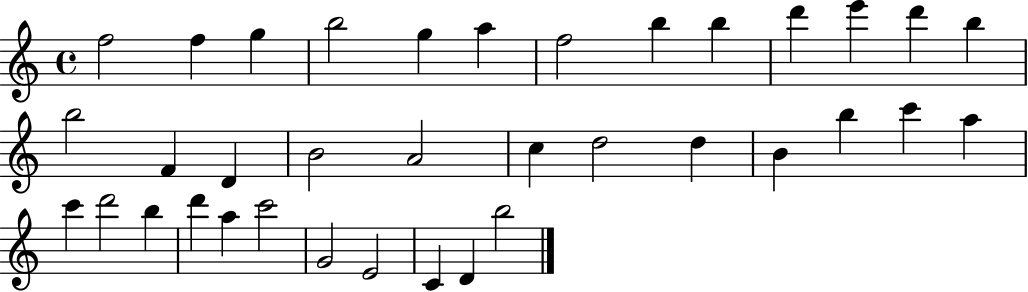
{
  \clef treble
  \time 4/4
  \defaultTimeSignature
  \key c \major
  f''2 f''4 g''4 | b''2 g''4 a''4 | f''2 b''4 b''4 | d'''4 e'''4 d'''4 b''4 | \break b''2 f'4 d'4 | b'2 a'2 | c''4 d''2 d''4 | b'4 b''4 c'''4 a''4 | \break c'''4 d'''2 b''4 | d'''4 a''4 c'''2 | g'2 e'2 | c'4 d'4 b''2 | \break \bar "|."
}